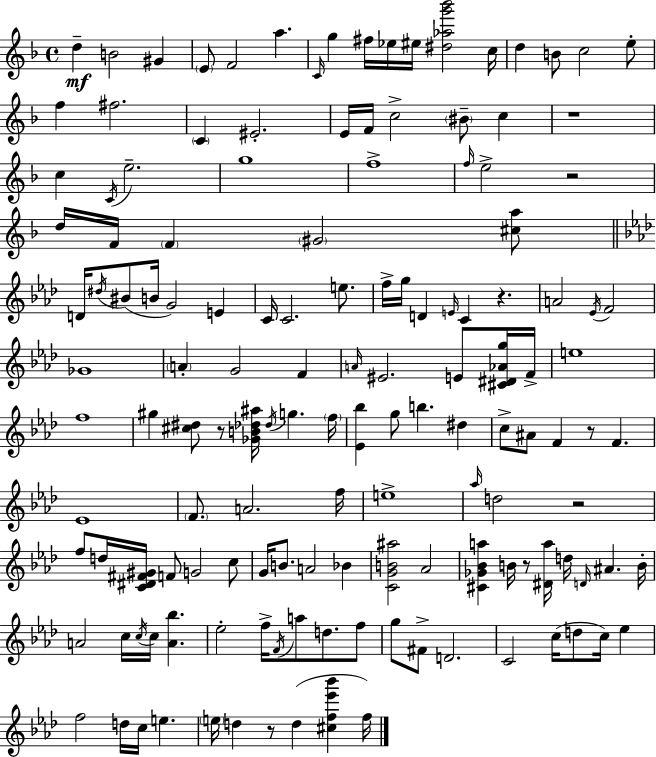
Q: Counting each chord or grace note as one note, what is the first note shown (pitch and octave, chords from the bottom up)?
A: D5